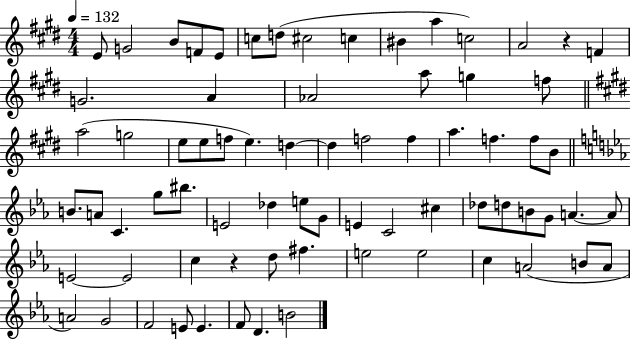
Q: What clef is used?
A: treble